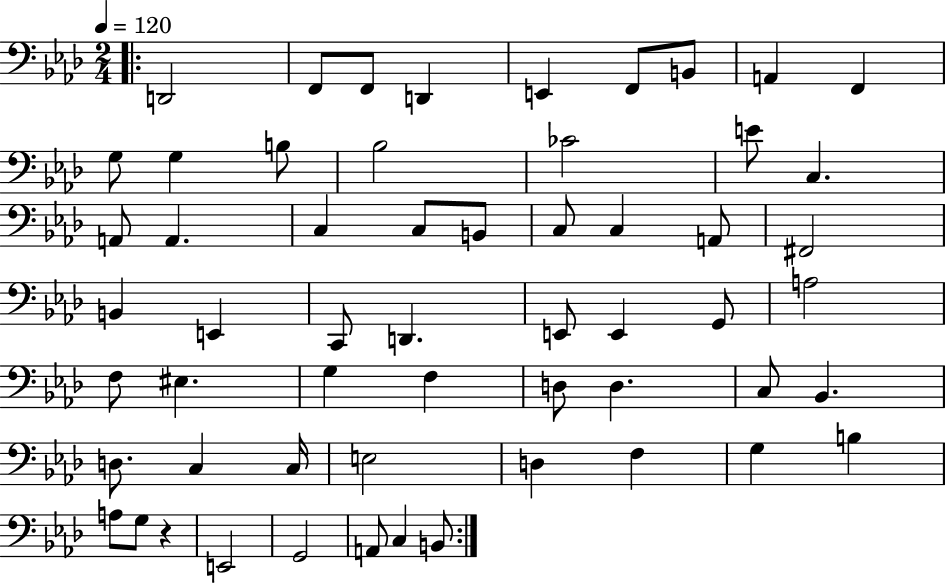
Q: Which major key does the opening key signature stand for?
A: Ab major